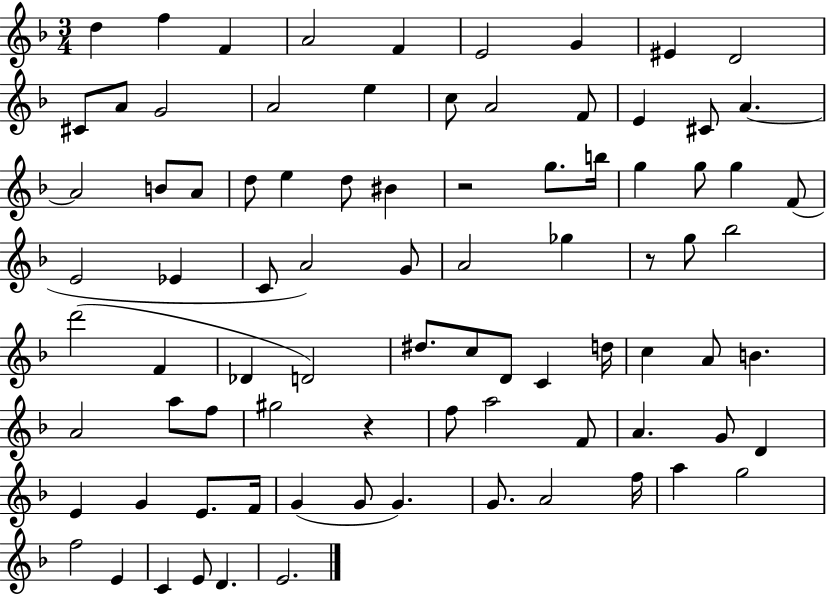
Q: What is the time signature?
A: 3/4